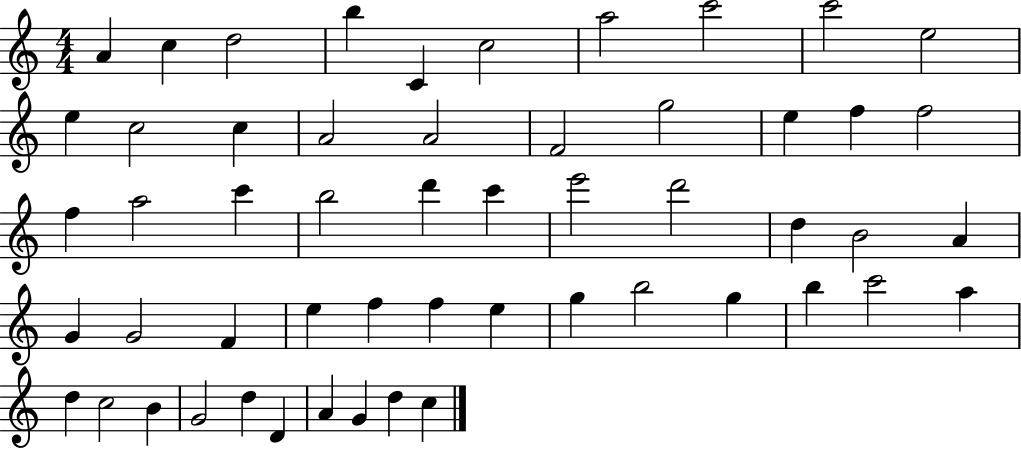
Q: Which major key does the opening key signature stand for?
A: C major